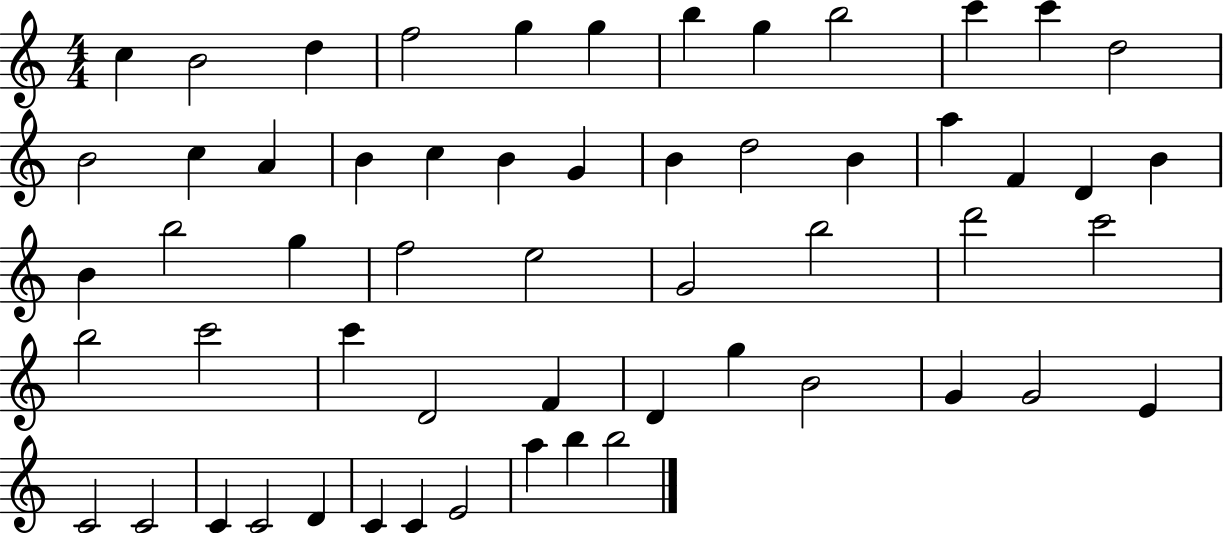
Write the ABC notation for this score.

X:1
T:
M:4/4
L:1/8
K:C
c2 B4 d2 | f4 g2 g2 | b2 g2 b4 | c'2 c'2 d4 |
B4 c2 A2 | B2 c2 B2 G2 | B2 d4 B2 | a2 F2 D2 B2 |
B2 b4 g2 | f4 e4 | G4 b4 | d'4 c'4 |
b4 c'4 | c'2 D4 F2 | D2 g2 B4 | G2 G4 E2 |
C4 C4 | C2 C4 D2 | C2 C2 E4 | a2 b2 b4 |]